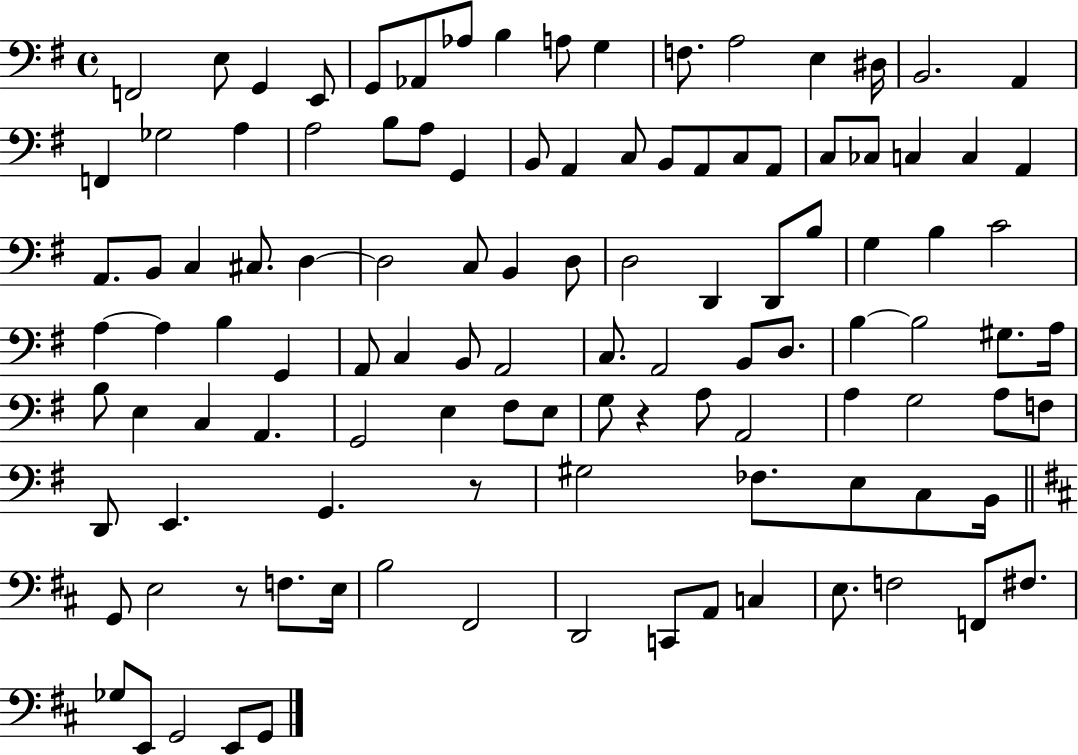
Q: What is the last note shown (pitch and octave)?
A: G2